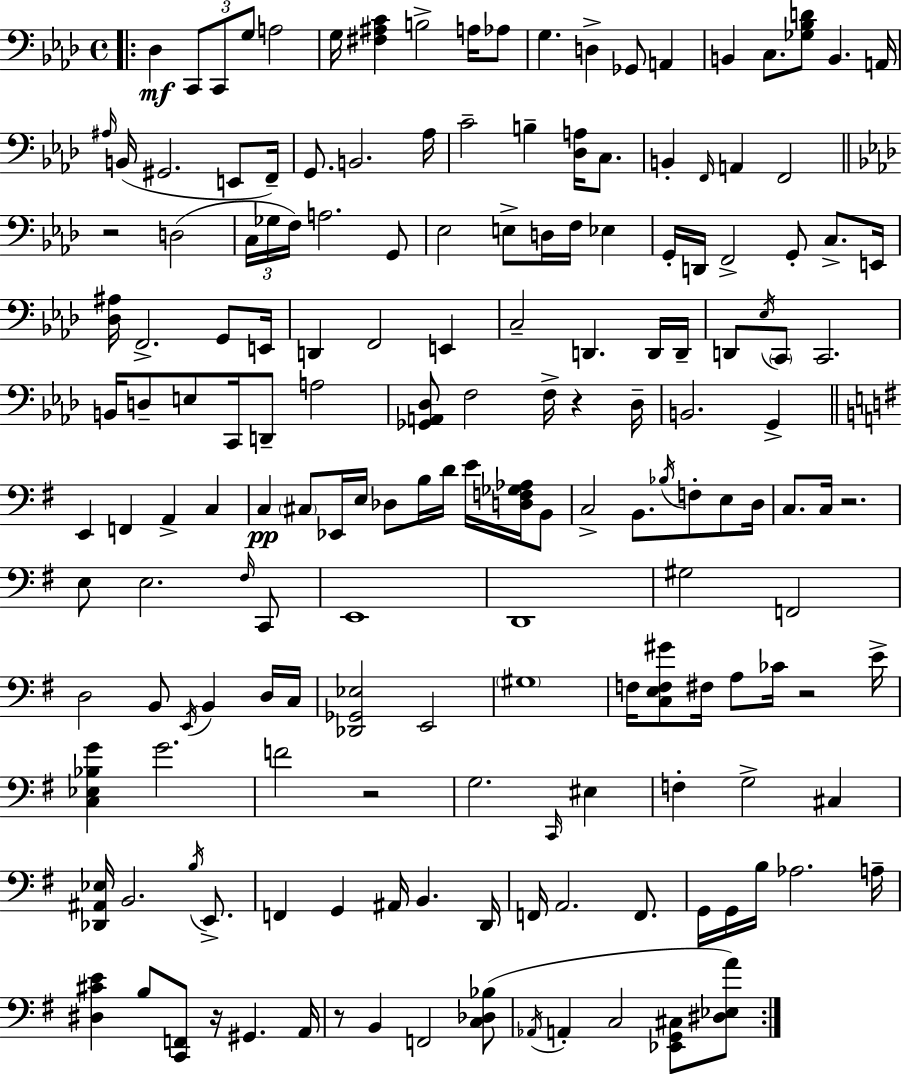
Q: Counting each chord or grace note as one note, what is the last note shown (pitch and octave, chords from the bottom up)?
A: [D#3,Eb3,A4]